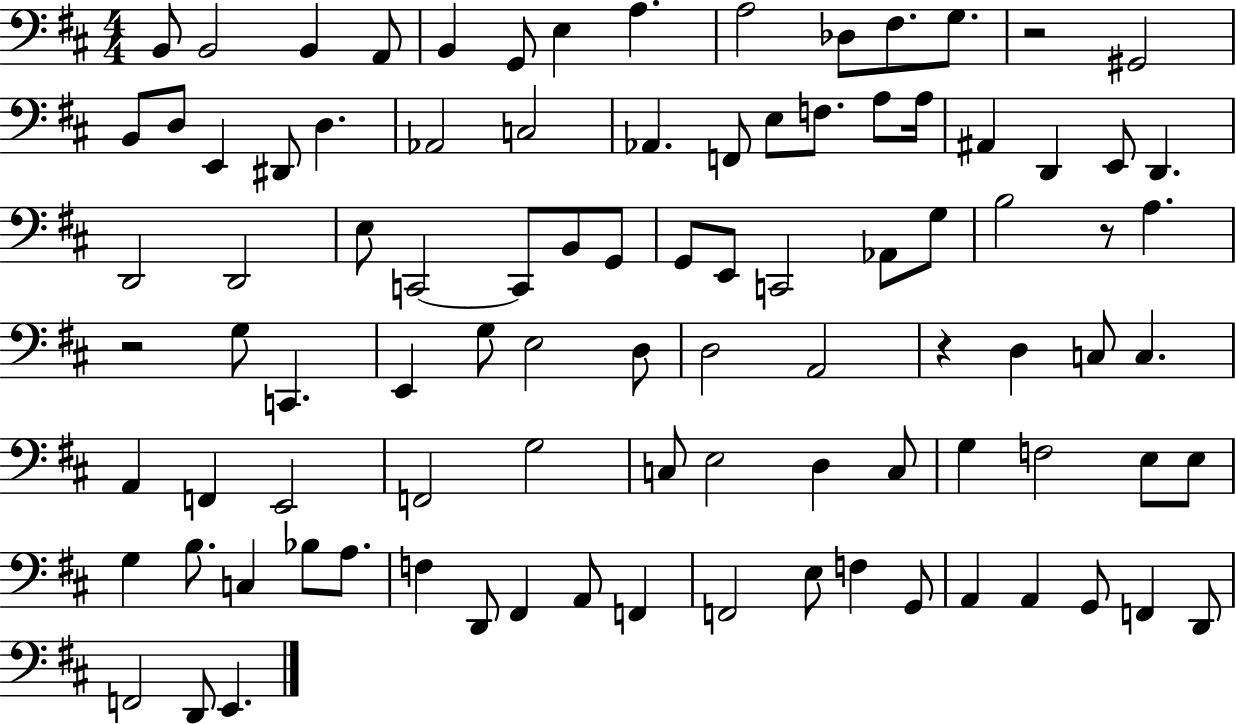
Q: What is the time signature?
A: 4/4